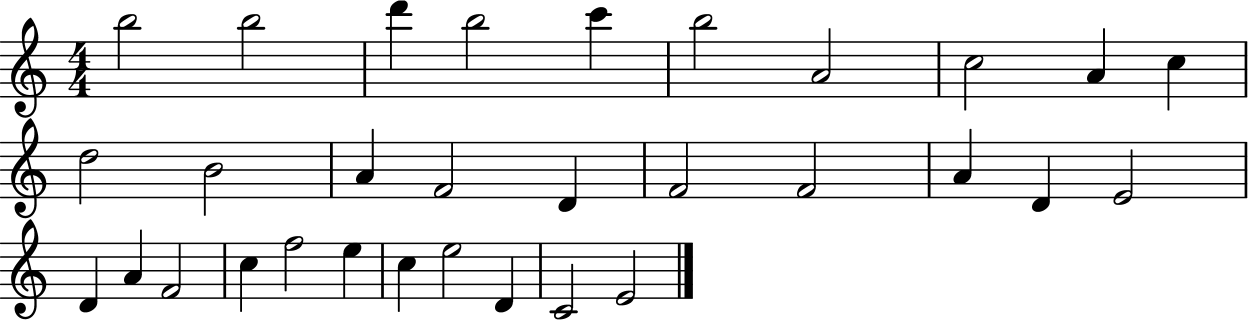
B5/h B5/h D6/q B5/h C6/q B5/h A4/h C5/h A4/q C5/q D5/h B4/h A4/q F4/h D4/q F4/h F4/h A4/q D4/q E4/h D4/q A4/q F4/h C5/q F5/h E5/q C5/q E5/h D4/q C4/h E4/h